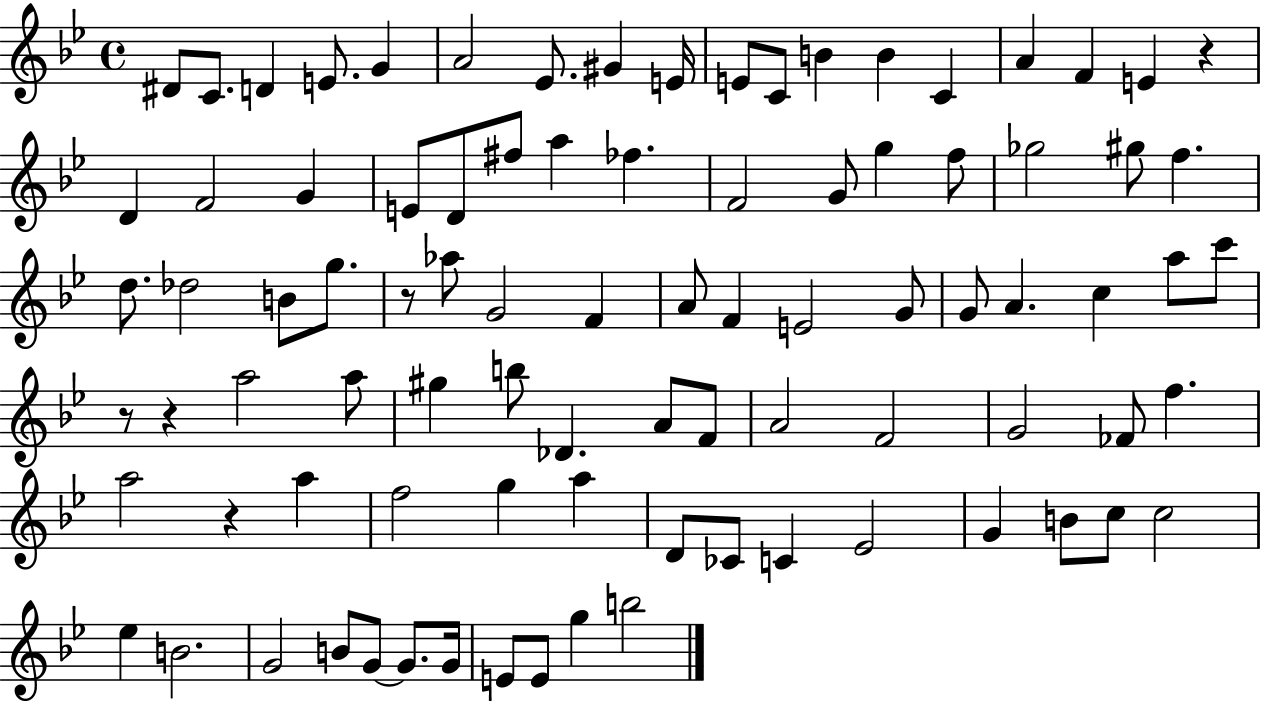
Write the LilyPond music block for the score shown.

{
  \clef treble
  \time 4/4
  \defaultTimeSignature
  \key bes \major
  dis'8 c'8. d'4 e'8. g'4 | a'2 ees'8. gis'4 e'16 | e'8 c'8 b'4 b'4 c'4 | a'4 f'4 e'4 r4 | \break d'4 f'2 g'4 | e'8 d'8 fis''8 a''4 fes''4. | f'2 g'8 g''4 f''8 | ges''2 gis''8 f''4. | \break d''8. des''2 b'8 g''8. | r8 aes''8 g'2 f'4 | a'8 f'4 e'2 g'8 | g'8 a'4. c''4 a''8 c'''8 | \break r8 r4 a''2 a''8 | gis''4 b''8 des'4. a'8 f'8 | a'2 f'2 | g'2 fes'8 f''4. | \break a''2 r4 a''4 | f''2 g''4 a''4 | d'8 ces'8 c'4 ees'2 | g'4 b'8 c''8 c''2 | \break ees''4 b'2. | g'2 b'8 g'8~ g'8. g'16 | e'8 e'8 g''4 b''2 | \bar "|."
}